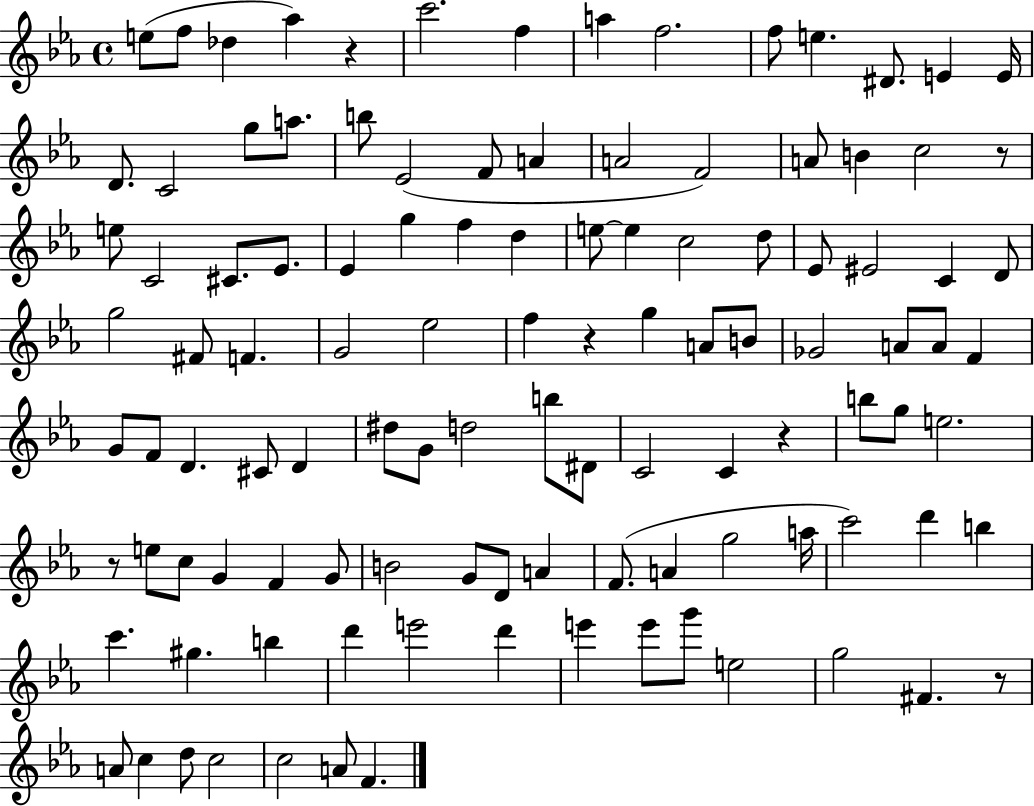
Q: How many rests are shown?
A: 6